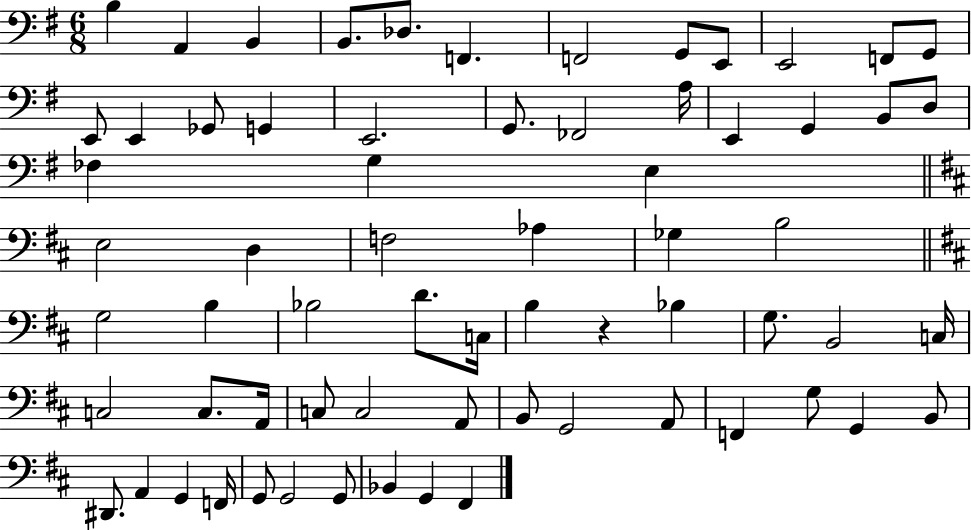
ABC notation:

X:1
T:
M:6/8
L:1/8
K:G clef=bass
B,2 A,,2 B,,2 | B,,3/2 _D,3/2 =F,,3 | =F,,4 G,, E,, | E,,4 =F,, G,, |
E,, E,,2 _G,, =G,,2 | E,,6 | G,,3/2 _F,,4 A,/2 | E,,2 G,,2 B,, D, |
_F,2 G,2 E,2 ||
K:D clef=bass
E,4 D,2 | =F,4 _A,2 | _G,2 B,4 ||
K:D clef=bass
G,4 B,2 | _B,4 D3/2 =C,/2 | B,2 z2 _B,2 | G,3/2 B,,4 =C,/2 |
=C,4 =C,3/2 A,,/2 | =C, =C,4 A,, | B,, G,,4 A,, | =F,,2 G, G,,2 B,, |
^D,,3/2 A,,2 G,,2 =F,,/2 | G,, G,,4 G,, | _B,,2 G,,2 F,,2 |]